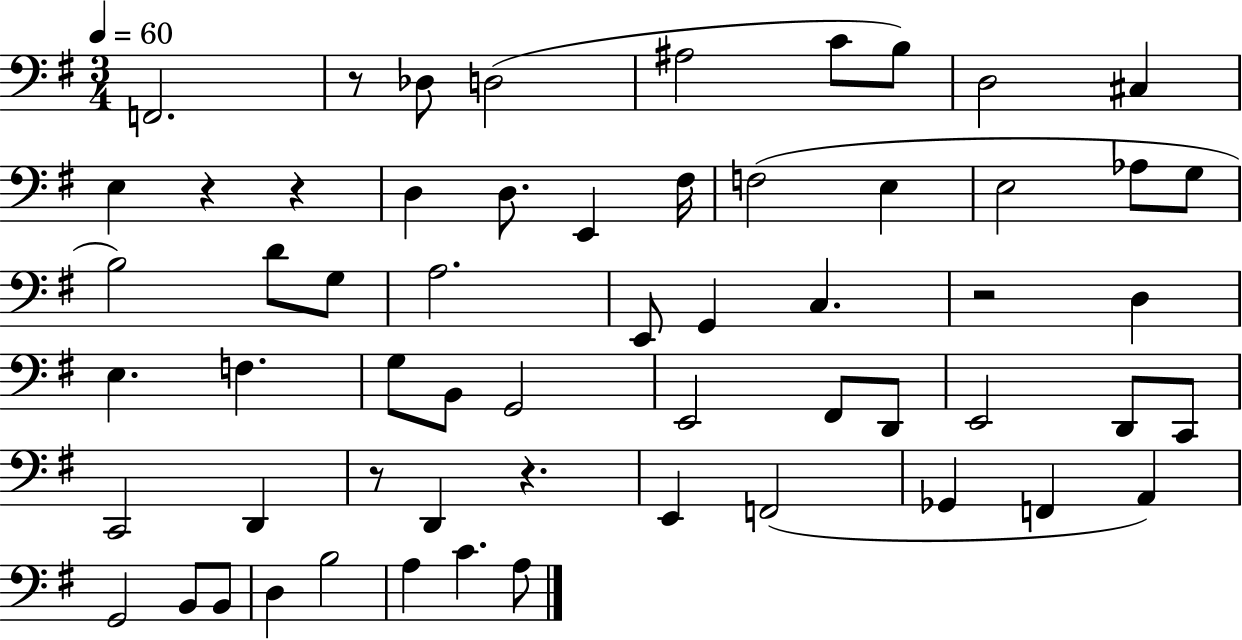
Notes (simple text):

F2/h. R/e Db3/e D3/h A#3/h C4/e B3/e D3/h C#3/q E3/q R/q R/q D3/q D3/e. E2/q F#3/s F3/h E3/q E3/h Ab3/e G3/e B3/h D4/e G3/e A3/h. E2/e G2/q C3/q. R/h D3/q E3/q. F3/q. G3/e B2/e G2/h E2/h F#2/e D2/e E2/h D2/e C2/e C2/h D2/q R/e D2/q R/q. E2/q F2/h Gb2/q F2/q A2/q G2/h B2/e B2/e D3/q B3/h A3/q C4/q. A3/e